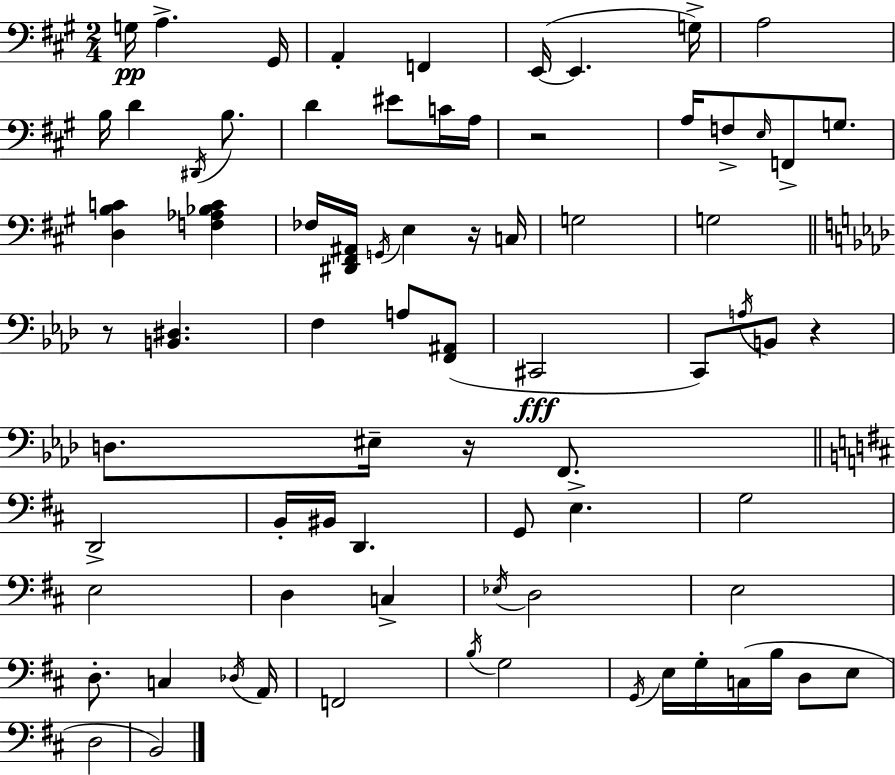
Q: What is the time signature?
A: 2/4